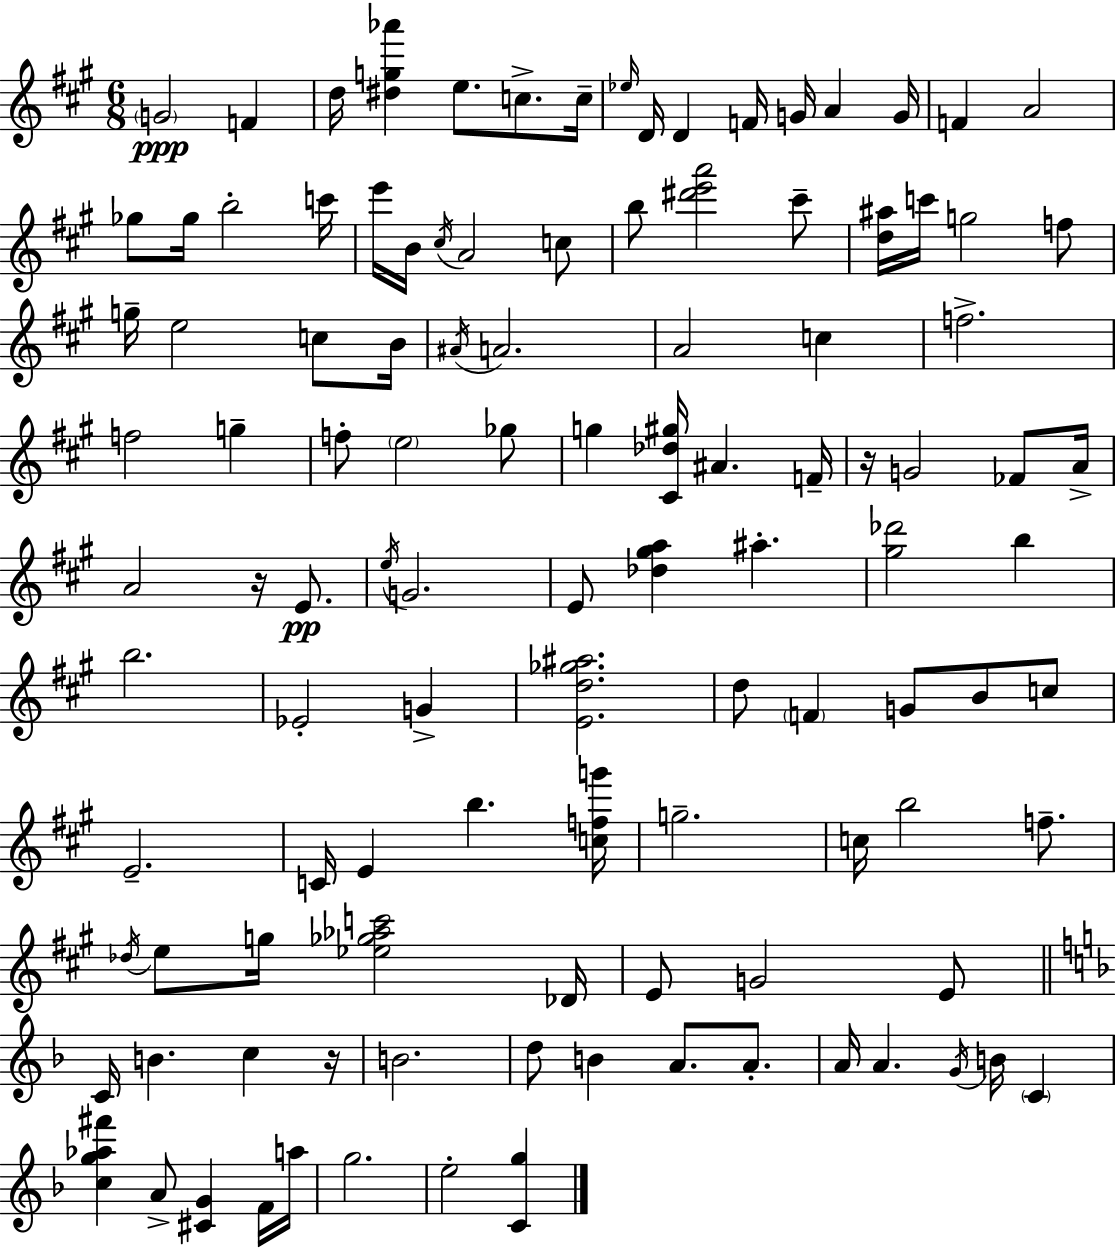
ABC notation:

X:1
T:
M:6/8
L:1/8
K:A
!ppp!=G4 =F2 | d/2 [^d=g_a']2 e3/2 !accent!=c3/2 !tenuto!=c/2 | {_e/2} D/2 D2 =F/2 =G/2 A2 =G/2 | =F2 A4 |
_g _g/2 .b4 =c'/2 | e'/2 B/2 {/c/2} A4 =c | b [^d'e'a']4 !tenuto!c' | [d^a]/2 =c'/2 =g4 =f |
!tenuto!=g/2 e4 =c B/2 | {/^A/2} =A6 | A4 =c2 | !accent!=f6 |
=f4 !tenuto!=g2 | .=f e4 _g | =g2 [C_d^g]/2 ^A3 !tenuto!=F/2 | z/2 =G4 _F !accent!A/2 |
A4 z/2 !pp!E3/2 | {/e/2} =G6 | E [_dga]2 .^a3 | [g_d']4 b2 |
b6 | ._E4 !accent!=G2 | [Ed_g^a]6 | d =F2 =G B =c |
!tenuto!E6 | =C/2 E2 b3 [=c=f=g']/2 | !tenuto!=g6 | =c/2 b4 !tenuto!=f3/2 |
{/_d/2} e =g/2 [_e_g_a=c']4 _D/2 | E =G4 E ||
K:Dm
C/2 =B3 c2 z/2 | =B6 | d =B2 A3/2 .A3/2 | A/2 A3 {/G/2} =B/2 C2 |
[cg_a^f']2 !accent!=A [^CG]2 =F/2 =a/2 | g6 | .e4 [Cg]2 |]